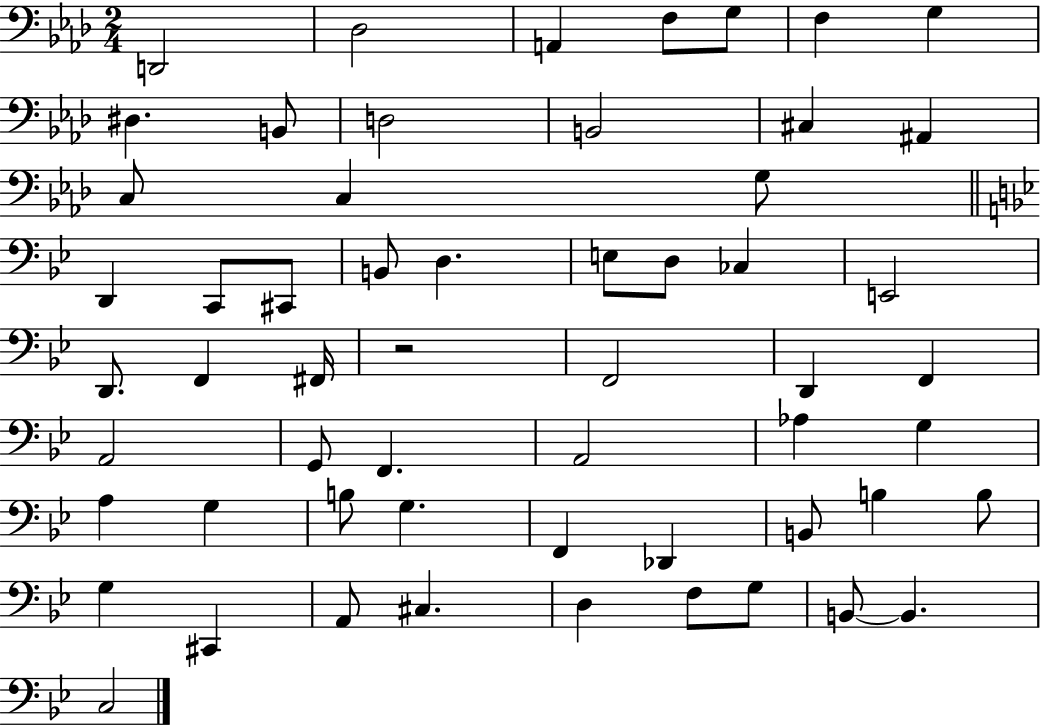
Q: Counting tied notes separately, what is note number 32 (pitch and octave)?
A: A2